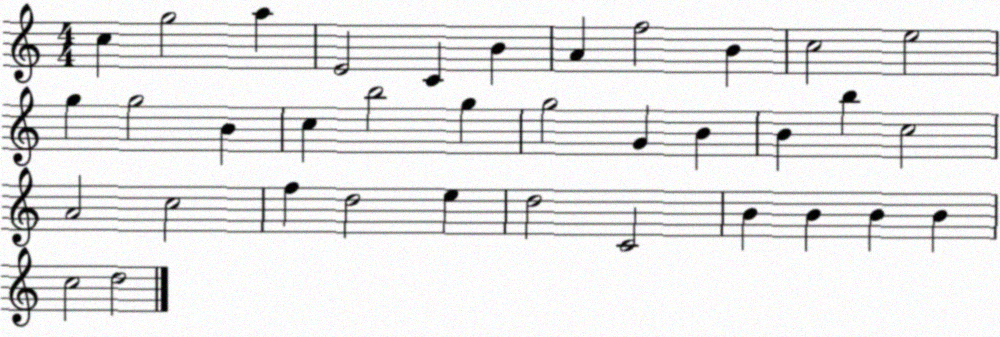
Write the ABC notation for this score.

X:1
T:
M:4/4
L:1/8
K:C
c2 g4 a2 | E4 C2 B2 | A2 f4 B2 | c4 e4 |
g2 g4 B2 | c2 b4 g2 | g4 G2 B2 | B2 b2 c4 |
A4 c4 | f2 d4 e2 | d4 C4 | B2 B2 B2 B2 |
c4 d4 |]